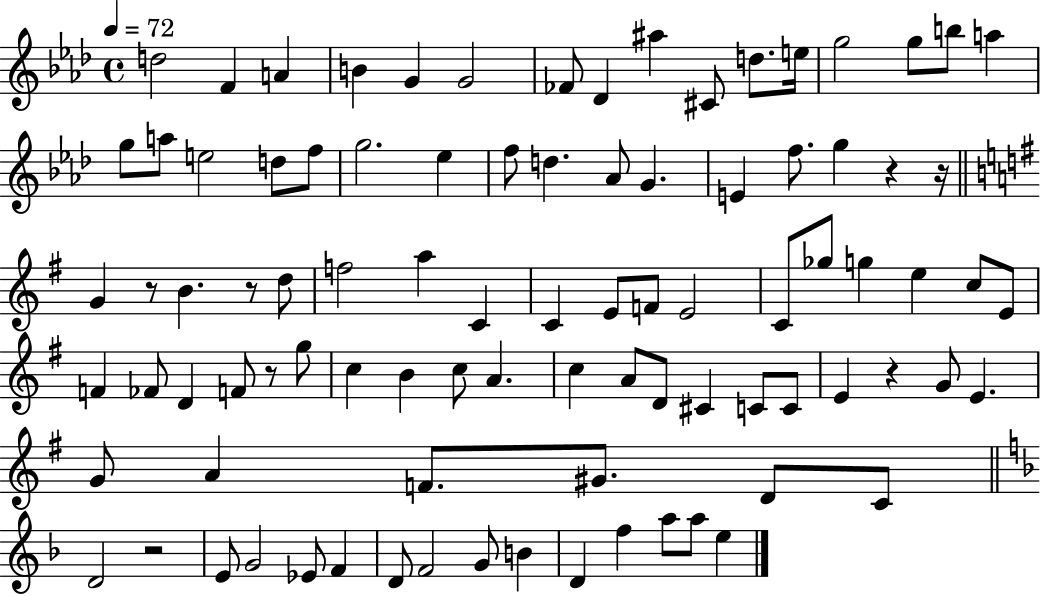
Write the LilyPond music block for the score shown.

{
  \clef treble
  \time 4/4
  \defaultTimeSignature
  \key aes \major
  \tempo 4 = 72
  d''2 f'4 a'4 | b'4 g'4 g'2 | fes'8 des'4 ais''4 cis'8 d''8. e''16 | g''2 g''8 b''8 a''4 | \break g''8 a''8 e''2 d''8 f''8 | g''2. ees''4 | f''8 d''4. aes'8 g'4. | e'4 f''8. g''4 r4 r16 | \break \bar "||" \break \key e \minor g'4 r8 b'4. r8 d''8 | f''2 a''4 c'4 | c'4 e'8 f'8 e'2 | c'8 ges''8 g''4 e''4 c''8 e'8 | \break f'4 fes'8 d'4 f'8 r8 g''8 | c''4 b'4 c''8 a'4. | c''4 a'8 d'8 cis'4 c'8 c'8 | e'4 r4 g'8 e'4. | \break g'8 a'4 f'8. gis'8. d'8 c'8 | \bar "||" \break \key f \major d'2 r2 | e'8 g'2 ees'8 f'4 | d'8 f'2 g'8 b'4 | d'4 f''4 a''8 a''8 e''4 | \break \bar "|."
}